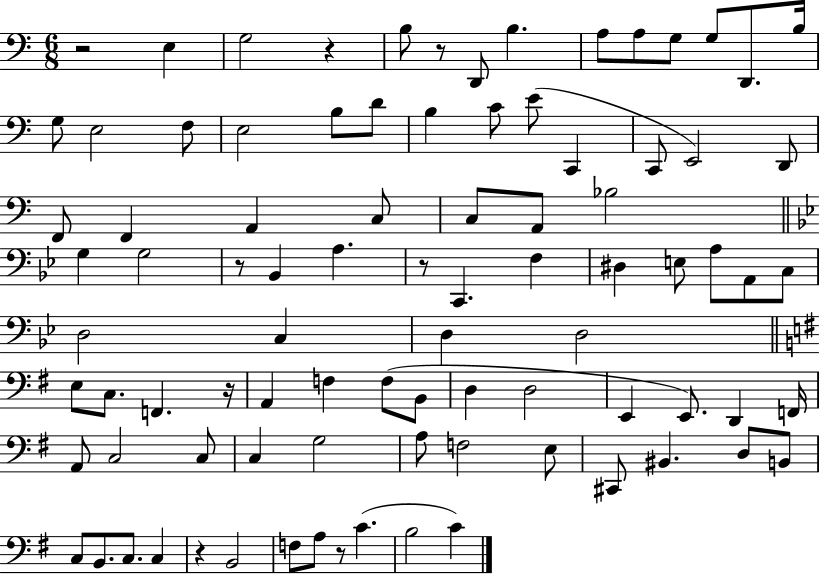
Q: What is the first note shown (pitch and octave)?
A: E3